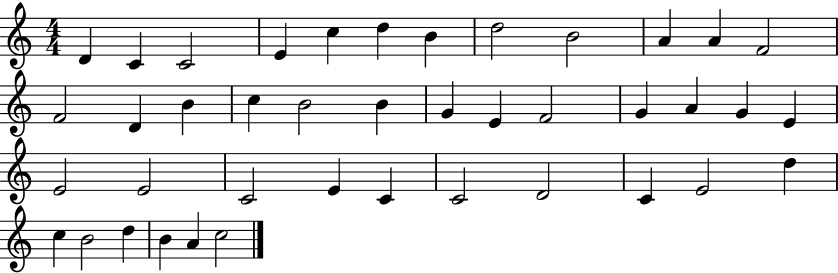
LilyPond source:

{
  \clef treble
  \numericTimeSignature
  \time 4/4
  \key c \major
  d'4 c'4 c'2 | e'4 c''4 d''4 b'4 | d''2 b'2 | a'4 a'4 f'2 | \break f'2 d'4 b'4 | c''4 b'2 b'4 | g'4 e'4 f'2 | g'4 a'4 g'4 e'4 | \break e'2 e'2 | c'2 e'4 c'4 | c'2 d'2 | c'4 e'2 d''4 | \break c''4 b'2 d''4 | b'4 a'4 c''2 | \bar "|."
}